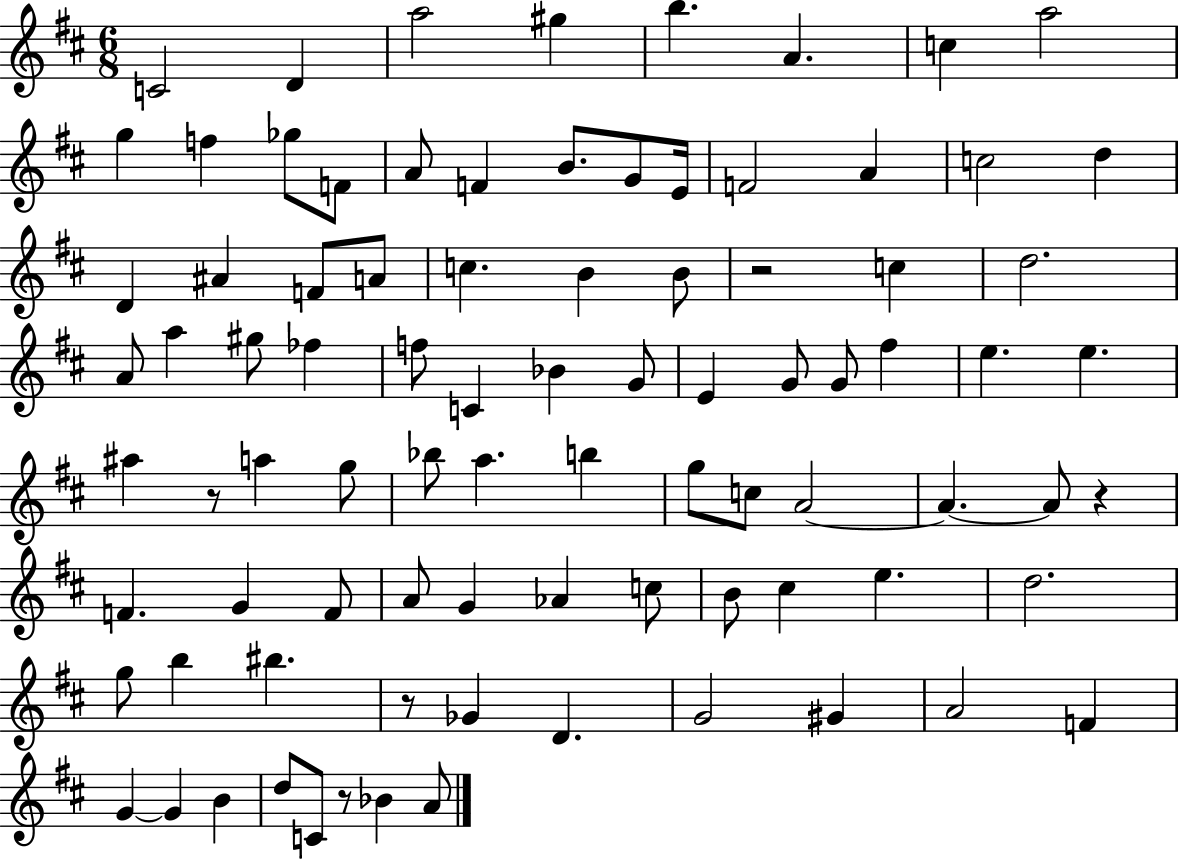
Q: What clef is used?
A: treble